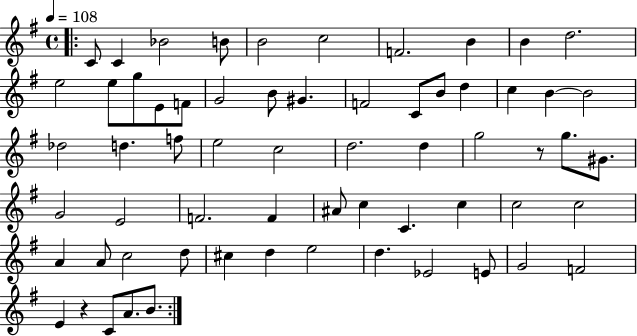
C4/e C4/q Bb4/h B4/e B4/h C5/h F4/h. B4/q B4/q D5/h. E5/h E5/e G5/e E4/e F4/e G4/h B4/e G#4/q. F4/h C4/e B4/e D5/q C5/q B4/q B4/h Db5/h D5/q. F5/e E5/h C5/h D5/h. D5/q G5/h R/e G5/e. G#4/e. G4/h E4/h F4/h. F4/q A#4/e C5/q C4/q. C5/q C5/h C5/h A4/q A4/e C5/h D5/e C#5/q D5/q E5/h D5/q. Eb4/h E4/e G4/h F4/h E4/q R/q C4/e A4/e. B4/e.